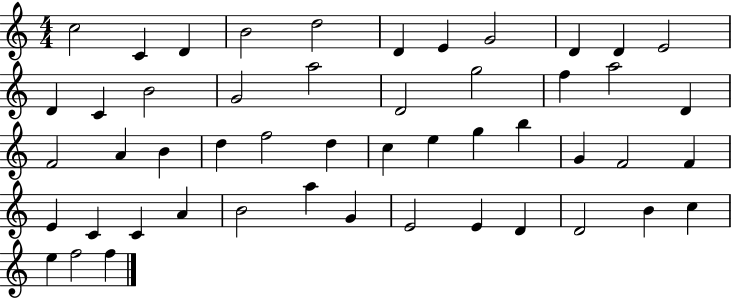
{
  \clef treble
  \numericTimeSignature
  \time 4/4
  \key c \major
  c''2 c'4 d'4 | b'2 d''2 | d'4 e'4 g'2 | d'4 d'4 e'2 | \break d'4 c'4 b'2 | g'2 a''2 | d'2 g''2 | f''4 a''2 d'4 | \break f'2 a'4 b'4 | d''4 f''2 d''4 | c''4 e''4 g''4 b''4 | g'4 f'2 f'4 | \break e'4 c'4 c'4 a'4 | b'2 a''4 g'4 | e'2 e'4 d'4 | d'2 b'4 c''4 | \break e''4 f''2 f''4 | \bar "|."
}